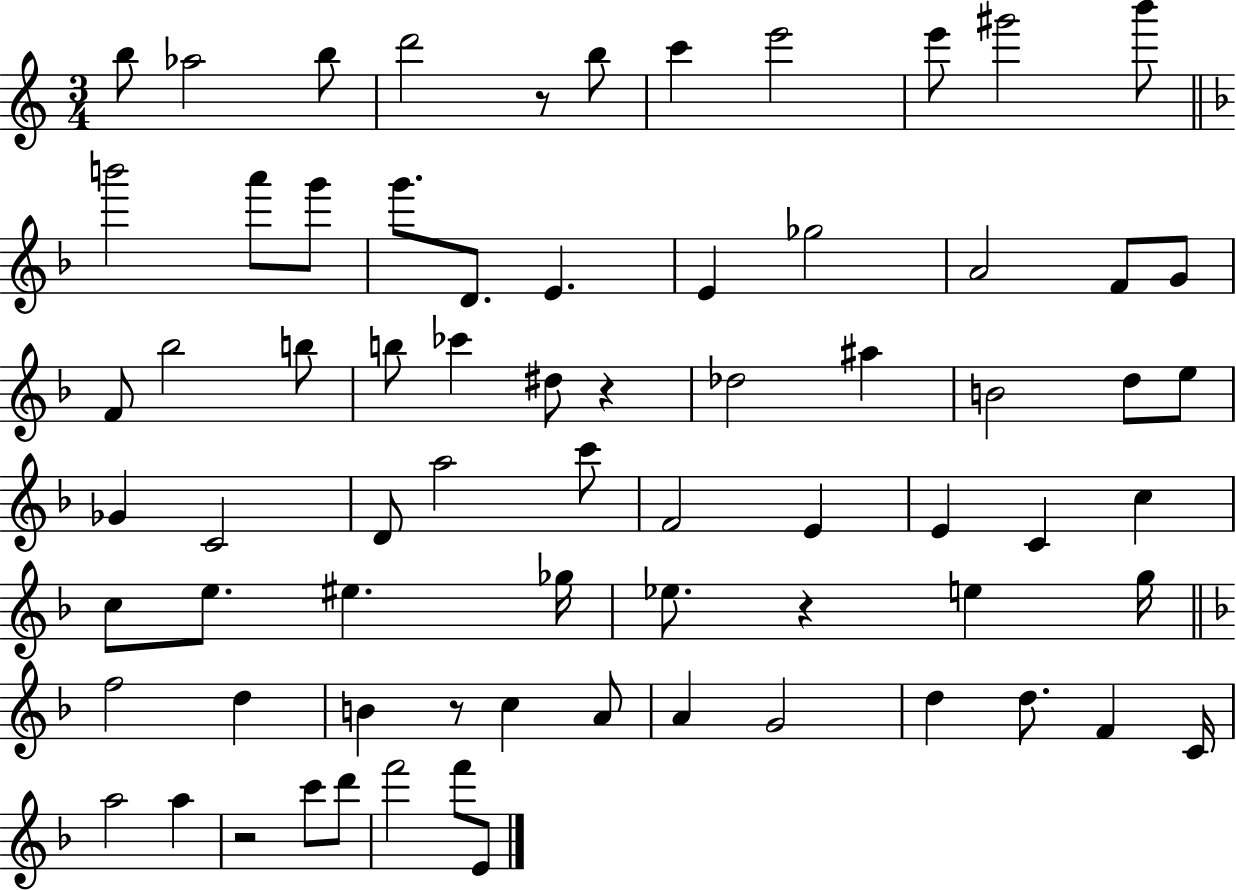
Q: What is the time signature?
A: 3/4